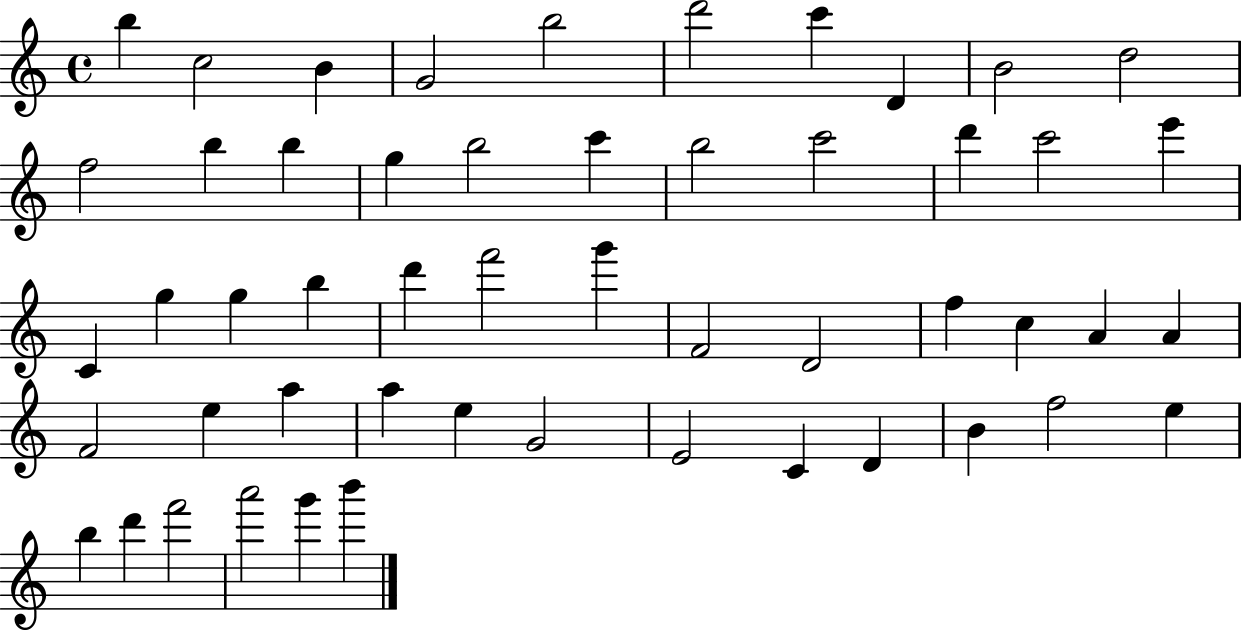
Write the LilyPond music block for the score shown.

{
  \clef treble
  \time 4/4
  \defaultTimeSignature
  \key c \major
  b''4 c''2 b'4 | g'2 b''2 | d'''2 c'''4 d'4 | b'2 d''2 | \break f''2 b''4 b''4 | g''4 b''2 c'''4 | b''2 c'''2 | d'''4 c'''2 e'''4 | \break c'4 g''4 g''4 b''4 | d'''4 f'''2 g'''4 | f'2 d'2 | f''4 c''4 a'4 a'4 | \break f'2 e''4 a''4 | a''4 e''4 g'2 | e'2 c'4 d'4 | b'4 f''2 e''4 | \break b''4 d'''4 f'''2 | a'''2 g'''4 b'''4 | \bar "|."
}